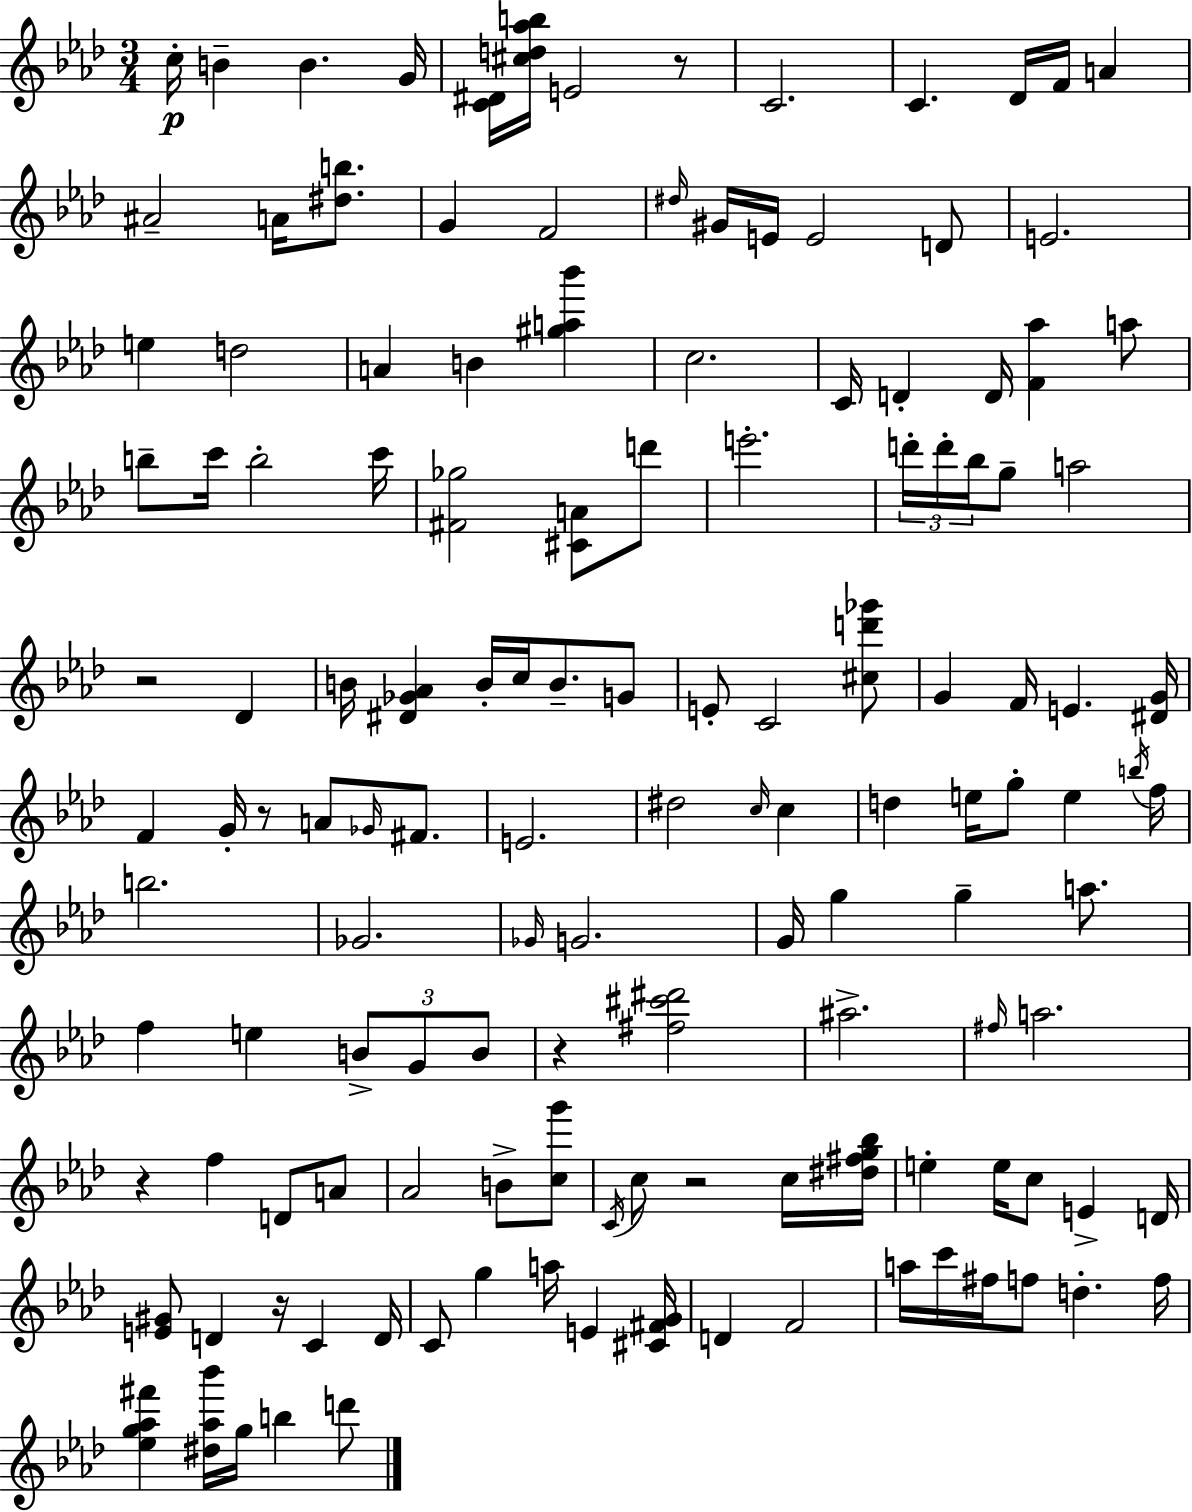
{
  \clef treble
  \numericTimeSignature
  \time 3/4
  \key aes \major
  c''16-.\p b'4-- b'4. g'16 | <c' dis'>16 <cis'' d'' aes'' b''>16 e'2 r8 | c'2. | c'4. des'16 f'16 a'4 | \break ais'2-- a'16 <dis'' b''>8. | g'4 f'2 | \grace { dis''16 } gis'16 e'16 e'2 d'8 | e'2. | \break e''4 d''2 | a'4 b'4 <gis'' a'' bes'''>4 | c''2. | c'16 d'4-. d'16 <f' aes''>4 a''8 | \break b''8-- c'''16 b''2-. c'''16 | <fis' ges''>2 <cis' a'>8 d'''8 | e'''2.-. | \tuplet 3/2 { d'''16-. d'''16-. bes''16 } g''8-- a''2 | \break r2 des'4 | b'16 <dis' ges' aes'>4 b'16-. c''16 b'8.-- g'8 | e'8-. c'2 <cis'' d''' ges'''>8 | g'4 f'16 e'4. <dis' g'>16 | \break f'4 g'16-. r8 a'8 \grace { ges'16 } fis'8. | e'2. | dis''2 \grace { c''16 } c''4 | d''4 e''16 g''8-. e''4 \acciaccatura { b''16 } f''16 | \break b''2. | ges'2. | \grace { ges'16 } g'2. | g'16 g''4 g''4-- a''8. | \break f''4 e''4 \tuplet 3/2 { b'8-> g'8 b'8 } | r4 <fis'' cis''' dis'''>2 | ais''2.-> | \grace { fis''16 } a''2. | \break r4 f''4 d'8 a'8 | aes'2 b'8-> <c'' g'''>8 | \acciaccatura { c'16 } c''8 r2 c''16 <dis'' fis'' g'' bes''>16 | e''4-. e''16 c''8 e'4-> d'16 | \break <e' gis'>8 d'4 r16 c'4 d'16 | c'8 g''4 a''16 e'4 <cis' fis' g'>16 | d'4 f'2 | a''16 c'''16 fis''16 f''8 d''4.-. f''16 | \break <ees'' g'' aes'' fis'''>4 <dis'' aes'' bes'''>16 g''16 b''4 d'''8 | \bar "|."
}